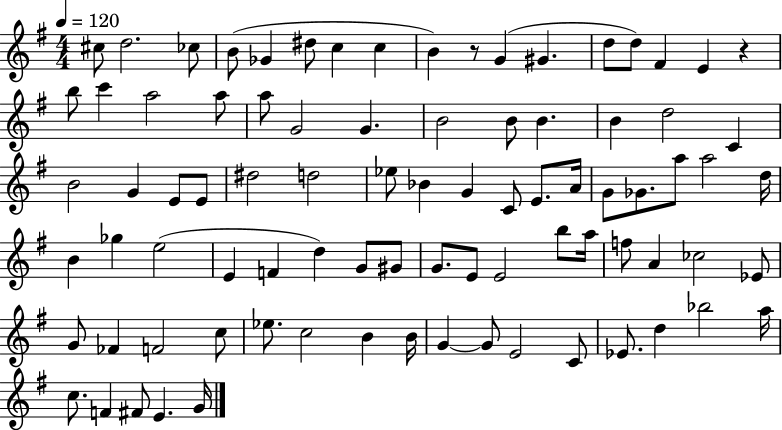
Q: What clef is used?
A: treble